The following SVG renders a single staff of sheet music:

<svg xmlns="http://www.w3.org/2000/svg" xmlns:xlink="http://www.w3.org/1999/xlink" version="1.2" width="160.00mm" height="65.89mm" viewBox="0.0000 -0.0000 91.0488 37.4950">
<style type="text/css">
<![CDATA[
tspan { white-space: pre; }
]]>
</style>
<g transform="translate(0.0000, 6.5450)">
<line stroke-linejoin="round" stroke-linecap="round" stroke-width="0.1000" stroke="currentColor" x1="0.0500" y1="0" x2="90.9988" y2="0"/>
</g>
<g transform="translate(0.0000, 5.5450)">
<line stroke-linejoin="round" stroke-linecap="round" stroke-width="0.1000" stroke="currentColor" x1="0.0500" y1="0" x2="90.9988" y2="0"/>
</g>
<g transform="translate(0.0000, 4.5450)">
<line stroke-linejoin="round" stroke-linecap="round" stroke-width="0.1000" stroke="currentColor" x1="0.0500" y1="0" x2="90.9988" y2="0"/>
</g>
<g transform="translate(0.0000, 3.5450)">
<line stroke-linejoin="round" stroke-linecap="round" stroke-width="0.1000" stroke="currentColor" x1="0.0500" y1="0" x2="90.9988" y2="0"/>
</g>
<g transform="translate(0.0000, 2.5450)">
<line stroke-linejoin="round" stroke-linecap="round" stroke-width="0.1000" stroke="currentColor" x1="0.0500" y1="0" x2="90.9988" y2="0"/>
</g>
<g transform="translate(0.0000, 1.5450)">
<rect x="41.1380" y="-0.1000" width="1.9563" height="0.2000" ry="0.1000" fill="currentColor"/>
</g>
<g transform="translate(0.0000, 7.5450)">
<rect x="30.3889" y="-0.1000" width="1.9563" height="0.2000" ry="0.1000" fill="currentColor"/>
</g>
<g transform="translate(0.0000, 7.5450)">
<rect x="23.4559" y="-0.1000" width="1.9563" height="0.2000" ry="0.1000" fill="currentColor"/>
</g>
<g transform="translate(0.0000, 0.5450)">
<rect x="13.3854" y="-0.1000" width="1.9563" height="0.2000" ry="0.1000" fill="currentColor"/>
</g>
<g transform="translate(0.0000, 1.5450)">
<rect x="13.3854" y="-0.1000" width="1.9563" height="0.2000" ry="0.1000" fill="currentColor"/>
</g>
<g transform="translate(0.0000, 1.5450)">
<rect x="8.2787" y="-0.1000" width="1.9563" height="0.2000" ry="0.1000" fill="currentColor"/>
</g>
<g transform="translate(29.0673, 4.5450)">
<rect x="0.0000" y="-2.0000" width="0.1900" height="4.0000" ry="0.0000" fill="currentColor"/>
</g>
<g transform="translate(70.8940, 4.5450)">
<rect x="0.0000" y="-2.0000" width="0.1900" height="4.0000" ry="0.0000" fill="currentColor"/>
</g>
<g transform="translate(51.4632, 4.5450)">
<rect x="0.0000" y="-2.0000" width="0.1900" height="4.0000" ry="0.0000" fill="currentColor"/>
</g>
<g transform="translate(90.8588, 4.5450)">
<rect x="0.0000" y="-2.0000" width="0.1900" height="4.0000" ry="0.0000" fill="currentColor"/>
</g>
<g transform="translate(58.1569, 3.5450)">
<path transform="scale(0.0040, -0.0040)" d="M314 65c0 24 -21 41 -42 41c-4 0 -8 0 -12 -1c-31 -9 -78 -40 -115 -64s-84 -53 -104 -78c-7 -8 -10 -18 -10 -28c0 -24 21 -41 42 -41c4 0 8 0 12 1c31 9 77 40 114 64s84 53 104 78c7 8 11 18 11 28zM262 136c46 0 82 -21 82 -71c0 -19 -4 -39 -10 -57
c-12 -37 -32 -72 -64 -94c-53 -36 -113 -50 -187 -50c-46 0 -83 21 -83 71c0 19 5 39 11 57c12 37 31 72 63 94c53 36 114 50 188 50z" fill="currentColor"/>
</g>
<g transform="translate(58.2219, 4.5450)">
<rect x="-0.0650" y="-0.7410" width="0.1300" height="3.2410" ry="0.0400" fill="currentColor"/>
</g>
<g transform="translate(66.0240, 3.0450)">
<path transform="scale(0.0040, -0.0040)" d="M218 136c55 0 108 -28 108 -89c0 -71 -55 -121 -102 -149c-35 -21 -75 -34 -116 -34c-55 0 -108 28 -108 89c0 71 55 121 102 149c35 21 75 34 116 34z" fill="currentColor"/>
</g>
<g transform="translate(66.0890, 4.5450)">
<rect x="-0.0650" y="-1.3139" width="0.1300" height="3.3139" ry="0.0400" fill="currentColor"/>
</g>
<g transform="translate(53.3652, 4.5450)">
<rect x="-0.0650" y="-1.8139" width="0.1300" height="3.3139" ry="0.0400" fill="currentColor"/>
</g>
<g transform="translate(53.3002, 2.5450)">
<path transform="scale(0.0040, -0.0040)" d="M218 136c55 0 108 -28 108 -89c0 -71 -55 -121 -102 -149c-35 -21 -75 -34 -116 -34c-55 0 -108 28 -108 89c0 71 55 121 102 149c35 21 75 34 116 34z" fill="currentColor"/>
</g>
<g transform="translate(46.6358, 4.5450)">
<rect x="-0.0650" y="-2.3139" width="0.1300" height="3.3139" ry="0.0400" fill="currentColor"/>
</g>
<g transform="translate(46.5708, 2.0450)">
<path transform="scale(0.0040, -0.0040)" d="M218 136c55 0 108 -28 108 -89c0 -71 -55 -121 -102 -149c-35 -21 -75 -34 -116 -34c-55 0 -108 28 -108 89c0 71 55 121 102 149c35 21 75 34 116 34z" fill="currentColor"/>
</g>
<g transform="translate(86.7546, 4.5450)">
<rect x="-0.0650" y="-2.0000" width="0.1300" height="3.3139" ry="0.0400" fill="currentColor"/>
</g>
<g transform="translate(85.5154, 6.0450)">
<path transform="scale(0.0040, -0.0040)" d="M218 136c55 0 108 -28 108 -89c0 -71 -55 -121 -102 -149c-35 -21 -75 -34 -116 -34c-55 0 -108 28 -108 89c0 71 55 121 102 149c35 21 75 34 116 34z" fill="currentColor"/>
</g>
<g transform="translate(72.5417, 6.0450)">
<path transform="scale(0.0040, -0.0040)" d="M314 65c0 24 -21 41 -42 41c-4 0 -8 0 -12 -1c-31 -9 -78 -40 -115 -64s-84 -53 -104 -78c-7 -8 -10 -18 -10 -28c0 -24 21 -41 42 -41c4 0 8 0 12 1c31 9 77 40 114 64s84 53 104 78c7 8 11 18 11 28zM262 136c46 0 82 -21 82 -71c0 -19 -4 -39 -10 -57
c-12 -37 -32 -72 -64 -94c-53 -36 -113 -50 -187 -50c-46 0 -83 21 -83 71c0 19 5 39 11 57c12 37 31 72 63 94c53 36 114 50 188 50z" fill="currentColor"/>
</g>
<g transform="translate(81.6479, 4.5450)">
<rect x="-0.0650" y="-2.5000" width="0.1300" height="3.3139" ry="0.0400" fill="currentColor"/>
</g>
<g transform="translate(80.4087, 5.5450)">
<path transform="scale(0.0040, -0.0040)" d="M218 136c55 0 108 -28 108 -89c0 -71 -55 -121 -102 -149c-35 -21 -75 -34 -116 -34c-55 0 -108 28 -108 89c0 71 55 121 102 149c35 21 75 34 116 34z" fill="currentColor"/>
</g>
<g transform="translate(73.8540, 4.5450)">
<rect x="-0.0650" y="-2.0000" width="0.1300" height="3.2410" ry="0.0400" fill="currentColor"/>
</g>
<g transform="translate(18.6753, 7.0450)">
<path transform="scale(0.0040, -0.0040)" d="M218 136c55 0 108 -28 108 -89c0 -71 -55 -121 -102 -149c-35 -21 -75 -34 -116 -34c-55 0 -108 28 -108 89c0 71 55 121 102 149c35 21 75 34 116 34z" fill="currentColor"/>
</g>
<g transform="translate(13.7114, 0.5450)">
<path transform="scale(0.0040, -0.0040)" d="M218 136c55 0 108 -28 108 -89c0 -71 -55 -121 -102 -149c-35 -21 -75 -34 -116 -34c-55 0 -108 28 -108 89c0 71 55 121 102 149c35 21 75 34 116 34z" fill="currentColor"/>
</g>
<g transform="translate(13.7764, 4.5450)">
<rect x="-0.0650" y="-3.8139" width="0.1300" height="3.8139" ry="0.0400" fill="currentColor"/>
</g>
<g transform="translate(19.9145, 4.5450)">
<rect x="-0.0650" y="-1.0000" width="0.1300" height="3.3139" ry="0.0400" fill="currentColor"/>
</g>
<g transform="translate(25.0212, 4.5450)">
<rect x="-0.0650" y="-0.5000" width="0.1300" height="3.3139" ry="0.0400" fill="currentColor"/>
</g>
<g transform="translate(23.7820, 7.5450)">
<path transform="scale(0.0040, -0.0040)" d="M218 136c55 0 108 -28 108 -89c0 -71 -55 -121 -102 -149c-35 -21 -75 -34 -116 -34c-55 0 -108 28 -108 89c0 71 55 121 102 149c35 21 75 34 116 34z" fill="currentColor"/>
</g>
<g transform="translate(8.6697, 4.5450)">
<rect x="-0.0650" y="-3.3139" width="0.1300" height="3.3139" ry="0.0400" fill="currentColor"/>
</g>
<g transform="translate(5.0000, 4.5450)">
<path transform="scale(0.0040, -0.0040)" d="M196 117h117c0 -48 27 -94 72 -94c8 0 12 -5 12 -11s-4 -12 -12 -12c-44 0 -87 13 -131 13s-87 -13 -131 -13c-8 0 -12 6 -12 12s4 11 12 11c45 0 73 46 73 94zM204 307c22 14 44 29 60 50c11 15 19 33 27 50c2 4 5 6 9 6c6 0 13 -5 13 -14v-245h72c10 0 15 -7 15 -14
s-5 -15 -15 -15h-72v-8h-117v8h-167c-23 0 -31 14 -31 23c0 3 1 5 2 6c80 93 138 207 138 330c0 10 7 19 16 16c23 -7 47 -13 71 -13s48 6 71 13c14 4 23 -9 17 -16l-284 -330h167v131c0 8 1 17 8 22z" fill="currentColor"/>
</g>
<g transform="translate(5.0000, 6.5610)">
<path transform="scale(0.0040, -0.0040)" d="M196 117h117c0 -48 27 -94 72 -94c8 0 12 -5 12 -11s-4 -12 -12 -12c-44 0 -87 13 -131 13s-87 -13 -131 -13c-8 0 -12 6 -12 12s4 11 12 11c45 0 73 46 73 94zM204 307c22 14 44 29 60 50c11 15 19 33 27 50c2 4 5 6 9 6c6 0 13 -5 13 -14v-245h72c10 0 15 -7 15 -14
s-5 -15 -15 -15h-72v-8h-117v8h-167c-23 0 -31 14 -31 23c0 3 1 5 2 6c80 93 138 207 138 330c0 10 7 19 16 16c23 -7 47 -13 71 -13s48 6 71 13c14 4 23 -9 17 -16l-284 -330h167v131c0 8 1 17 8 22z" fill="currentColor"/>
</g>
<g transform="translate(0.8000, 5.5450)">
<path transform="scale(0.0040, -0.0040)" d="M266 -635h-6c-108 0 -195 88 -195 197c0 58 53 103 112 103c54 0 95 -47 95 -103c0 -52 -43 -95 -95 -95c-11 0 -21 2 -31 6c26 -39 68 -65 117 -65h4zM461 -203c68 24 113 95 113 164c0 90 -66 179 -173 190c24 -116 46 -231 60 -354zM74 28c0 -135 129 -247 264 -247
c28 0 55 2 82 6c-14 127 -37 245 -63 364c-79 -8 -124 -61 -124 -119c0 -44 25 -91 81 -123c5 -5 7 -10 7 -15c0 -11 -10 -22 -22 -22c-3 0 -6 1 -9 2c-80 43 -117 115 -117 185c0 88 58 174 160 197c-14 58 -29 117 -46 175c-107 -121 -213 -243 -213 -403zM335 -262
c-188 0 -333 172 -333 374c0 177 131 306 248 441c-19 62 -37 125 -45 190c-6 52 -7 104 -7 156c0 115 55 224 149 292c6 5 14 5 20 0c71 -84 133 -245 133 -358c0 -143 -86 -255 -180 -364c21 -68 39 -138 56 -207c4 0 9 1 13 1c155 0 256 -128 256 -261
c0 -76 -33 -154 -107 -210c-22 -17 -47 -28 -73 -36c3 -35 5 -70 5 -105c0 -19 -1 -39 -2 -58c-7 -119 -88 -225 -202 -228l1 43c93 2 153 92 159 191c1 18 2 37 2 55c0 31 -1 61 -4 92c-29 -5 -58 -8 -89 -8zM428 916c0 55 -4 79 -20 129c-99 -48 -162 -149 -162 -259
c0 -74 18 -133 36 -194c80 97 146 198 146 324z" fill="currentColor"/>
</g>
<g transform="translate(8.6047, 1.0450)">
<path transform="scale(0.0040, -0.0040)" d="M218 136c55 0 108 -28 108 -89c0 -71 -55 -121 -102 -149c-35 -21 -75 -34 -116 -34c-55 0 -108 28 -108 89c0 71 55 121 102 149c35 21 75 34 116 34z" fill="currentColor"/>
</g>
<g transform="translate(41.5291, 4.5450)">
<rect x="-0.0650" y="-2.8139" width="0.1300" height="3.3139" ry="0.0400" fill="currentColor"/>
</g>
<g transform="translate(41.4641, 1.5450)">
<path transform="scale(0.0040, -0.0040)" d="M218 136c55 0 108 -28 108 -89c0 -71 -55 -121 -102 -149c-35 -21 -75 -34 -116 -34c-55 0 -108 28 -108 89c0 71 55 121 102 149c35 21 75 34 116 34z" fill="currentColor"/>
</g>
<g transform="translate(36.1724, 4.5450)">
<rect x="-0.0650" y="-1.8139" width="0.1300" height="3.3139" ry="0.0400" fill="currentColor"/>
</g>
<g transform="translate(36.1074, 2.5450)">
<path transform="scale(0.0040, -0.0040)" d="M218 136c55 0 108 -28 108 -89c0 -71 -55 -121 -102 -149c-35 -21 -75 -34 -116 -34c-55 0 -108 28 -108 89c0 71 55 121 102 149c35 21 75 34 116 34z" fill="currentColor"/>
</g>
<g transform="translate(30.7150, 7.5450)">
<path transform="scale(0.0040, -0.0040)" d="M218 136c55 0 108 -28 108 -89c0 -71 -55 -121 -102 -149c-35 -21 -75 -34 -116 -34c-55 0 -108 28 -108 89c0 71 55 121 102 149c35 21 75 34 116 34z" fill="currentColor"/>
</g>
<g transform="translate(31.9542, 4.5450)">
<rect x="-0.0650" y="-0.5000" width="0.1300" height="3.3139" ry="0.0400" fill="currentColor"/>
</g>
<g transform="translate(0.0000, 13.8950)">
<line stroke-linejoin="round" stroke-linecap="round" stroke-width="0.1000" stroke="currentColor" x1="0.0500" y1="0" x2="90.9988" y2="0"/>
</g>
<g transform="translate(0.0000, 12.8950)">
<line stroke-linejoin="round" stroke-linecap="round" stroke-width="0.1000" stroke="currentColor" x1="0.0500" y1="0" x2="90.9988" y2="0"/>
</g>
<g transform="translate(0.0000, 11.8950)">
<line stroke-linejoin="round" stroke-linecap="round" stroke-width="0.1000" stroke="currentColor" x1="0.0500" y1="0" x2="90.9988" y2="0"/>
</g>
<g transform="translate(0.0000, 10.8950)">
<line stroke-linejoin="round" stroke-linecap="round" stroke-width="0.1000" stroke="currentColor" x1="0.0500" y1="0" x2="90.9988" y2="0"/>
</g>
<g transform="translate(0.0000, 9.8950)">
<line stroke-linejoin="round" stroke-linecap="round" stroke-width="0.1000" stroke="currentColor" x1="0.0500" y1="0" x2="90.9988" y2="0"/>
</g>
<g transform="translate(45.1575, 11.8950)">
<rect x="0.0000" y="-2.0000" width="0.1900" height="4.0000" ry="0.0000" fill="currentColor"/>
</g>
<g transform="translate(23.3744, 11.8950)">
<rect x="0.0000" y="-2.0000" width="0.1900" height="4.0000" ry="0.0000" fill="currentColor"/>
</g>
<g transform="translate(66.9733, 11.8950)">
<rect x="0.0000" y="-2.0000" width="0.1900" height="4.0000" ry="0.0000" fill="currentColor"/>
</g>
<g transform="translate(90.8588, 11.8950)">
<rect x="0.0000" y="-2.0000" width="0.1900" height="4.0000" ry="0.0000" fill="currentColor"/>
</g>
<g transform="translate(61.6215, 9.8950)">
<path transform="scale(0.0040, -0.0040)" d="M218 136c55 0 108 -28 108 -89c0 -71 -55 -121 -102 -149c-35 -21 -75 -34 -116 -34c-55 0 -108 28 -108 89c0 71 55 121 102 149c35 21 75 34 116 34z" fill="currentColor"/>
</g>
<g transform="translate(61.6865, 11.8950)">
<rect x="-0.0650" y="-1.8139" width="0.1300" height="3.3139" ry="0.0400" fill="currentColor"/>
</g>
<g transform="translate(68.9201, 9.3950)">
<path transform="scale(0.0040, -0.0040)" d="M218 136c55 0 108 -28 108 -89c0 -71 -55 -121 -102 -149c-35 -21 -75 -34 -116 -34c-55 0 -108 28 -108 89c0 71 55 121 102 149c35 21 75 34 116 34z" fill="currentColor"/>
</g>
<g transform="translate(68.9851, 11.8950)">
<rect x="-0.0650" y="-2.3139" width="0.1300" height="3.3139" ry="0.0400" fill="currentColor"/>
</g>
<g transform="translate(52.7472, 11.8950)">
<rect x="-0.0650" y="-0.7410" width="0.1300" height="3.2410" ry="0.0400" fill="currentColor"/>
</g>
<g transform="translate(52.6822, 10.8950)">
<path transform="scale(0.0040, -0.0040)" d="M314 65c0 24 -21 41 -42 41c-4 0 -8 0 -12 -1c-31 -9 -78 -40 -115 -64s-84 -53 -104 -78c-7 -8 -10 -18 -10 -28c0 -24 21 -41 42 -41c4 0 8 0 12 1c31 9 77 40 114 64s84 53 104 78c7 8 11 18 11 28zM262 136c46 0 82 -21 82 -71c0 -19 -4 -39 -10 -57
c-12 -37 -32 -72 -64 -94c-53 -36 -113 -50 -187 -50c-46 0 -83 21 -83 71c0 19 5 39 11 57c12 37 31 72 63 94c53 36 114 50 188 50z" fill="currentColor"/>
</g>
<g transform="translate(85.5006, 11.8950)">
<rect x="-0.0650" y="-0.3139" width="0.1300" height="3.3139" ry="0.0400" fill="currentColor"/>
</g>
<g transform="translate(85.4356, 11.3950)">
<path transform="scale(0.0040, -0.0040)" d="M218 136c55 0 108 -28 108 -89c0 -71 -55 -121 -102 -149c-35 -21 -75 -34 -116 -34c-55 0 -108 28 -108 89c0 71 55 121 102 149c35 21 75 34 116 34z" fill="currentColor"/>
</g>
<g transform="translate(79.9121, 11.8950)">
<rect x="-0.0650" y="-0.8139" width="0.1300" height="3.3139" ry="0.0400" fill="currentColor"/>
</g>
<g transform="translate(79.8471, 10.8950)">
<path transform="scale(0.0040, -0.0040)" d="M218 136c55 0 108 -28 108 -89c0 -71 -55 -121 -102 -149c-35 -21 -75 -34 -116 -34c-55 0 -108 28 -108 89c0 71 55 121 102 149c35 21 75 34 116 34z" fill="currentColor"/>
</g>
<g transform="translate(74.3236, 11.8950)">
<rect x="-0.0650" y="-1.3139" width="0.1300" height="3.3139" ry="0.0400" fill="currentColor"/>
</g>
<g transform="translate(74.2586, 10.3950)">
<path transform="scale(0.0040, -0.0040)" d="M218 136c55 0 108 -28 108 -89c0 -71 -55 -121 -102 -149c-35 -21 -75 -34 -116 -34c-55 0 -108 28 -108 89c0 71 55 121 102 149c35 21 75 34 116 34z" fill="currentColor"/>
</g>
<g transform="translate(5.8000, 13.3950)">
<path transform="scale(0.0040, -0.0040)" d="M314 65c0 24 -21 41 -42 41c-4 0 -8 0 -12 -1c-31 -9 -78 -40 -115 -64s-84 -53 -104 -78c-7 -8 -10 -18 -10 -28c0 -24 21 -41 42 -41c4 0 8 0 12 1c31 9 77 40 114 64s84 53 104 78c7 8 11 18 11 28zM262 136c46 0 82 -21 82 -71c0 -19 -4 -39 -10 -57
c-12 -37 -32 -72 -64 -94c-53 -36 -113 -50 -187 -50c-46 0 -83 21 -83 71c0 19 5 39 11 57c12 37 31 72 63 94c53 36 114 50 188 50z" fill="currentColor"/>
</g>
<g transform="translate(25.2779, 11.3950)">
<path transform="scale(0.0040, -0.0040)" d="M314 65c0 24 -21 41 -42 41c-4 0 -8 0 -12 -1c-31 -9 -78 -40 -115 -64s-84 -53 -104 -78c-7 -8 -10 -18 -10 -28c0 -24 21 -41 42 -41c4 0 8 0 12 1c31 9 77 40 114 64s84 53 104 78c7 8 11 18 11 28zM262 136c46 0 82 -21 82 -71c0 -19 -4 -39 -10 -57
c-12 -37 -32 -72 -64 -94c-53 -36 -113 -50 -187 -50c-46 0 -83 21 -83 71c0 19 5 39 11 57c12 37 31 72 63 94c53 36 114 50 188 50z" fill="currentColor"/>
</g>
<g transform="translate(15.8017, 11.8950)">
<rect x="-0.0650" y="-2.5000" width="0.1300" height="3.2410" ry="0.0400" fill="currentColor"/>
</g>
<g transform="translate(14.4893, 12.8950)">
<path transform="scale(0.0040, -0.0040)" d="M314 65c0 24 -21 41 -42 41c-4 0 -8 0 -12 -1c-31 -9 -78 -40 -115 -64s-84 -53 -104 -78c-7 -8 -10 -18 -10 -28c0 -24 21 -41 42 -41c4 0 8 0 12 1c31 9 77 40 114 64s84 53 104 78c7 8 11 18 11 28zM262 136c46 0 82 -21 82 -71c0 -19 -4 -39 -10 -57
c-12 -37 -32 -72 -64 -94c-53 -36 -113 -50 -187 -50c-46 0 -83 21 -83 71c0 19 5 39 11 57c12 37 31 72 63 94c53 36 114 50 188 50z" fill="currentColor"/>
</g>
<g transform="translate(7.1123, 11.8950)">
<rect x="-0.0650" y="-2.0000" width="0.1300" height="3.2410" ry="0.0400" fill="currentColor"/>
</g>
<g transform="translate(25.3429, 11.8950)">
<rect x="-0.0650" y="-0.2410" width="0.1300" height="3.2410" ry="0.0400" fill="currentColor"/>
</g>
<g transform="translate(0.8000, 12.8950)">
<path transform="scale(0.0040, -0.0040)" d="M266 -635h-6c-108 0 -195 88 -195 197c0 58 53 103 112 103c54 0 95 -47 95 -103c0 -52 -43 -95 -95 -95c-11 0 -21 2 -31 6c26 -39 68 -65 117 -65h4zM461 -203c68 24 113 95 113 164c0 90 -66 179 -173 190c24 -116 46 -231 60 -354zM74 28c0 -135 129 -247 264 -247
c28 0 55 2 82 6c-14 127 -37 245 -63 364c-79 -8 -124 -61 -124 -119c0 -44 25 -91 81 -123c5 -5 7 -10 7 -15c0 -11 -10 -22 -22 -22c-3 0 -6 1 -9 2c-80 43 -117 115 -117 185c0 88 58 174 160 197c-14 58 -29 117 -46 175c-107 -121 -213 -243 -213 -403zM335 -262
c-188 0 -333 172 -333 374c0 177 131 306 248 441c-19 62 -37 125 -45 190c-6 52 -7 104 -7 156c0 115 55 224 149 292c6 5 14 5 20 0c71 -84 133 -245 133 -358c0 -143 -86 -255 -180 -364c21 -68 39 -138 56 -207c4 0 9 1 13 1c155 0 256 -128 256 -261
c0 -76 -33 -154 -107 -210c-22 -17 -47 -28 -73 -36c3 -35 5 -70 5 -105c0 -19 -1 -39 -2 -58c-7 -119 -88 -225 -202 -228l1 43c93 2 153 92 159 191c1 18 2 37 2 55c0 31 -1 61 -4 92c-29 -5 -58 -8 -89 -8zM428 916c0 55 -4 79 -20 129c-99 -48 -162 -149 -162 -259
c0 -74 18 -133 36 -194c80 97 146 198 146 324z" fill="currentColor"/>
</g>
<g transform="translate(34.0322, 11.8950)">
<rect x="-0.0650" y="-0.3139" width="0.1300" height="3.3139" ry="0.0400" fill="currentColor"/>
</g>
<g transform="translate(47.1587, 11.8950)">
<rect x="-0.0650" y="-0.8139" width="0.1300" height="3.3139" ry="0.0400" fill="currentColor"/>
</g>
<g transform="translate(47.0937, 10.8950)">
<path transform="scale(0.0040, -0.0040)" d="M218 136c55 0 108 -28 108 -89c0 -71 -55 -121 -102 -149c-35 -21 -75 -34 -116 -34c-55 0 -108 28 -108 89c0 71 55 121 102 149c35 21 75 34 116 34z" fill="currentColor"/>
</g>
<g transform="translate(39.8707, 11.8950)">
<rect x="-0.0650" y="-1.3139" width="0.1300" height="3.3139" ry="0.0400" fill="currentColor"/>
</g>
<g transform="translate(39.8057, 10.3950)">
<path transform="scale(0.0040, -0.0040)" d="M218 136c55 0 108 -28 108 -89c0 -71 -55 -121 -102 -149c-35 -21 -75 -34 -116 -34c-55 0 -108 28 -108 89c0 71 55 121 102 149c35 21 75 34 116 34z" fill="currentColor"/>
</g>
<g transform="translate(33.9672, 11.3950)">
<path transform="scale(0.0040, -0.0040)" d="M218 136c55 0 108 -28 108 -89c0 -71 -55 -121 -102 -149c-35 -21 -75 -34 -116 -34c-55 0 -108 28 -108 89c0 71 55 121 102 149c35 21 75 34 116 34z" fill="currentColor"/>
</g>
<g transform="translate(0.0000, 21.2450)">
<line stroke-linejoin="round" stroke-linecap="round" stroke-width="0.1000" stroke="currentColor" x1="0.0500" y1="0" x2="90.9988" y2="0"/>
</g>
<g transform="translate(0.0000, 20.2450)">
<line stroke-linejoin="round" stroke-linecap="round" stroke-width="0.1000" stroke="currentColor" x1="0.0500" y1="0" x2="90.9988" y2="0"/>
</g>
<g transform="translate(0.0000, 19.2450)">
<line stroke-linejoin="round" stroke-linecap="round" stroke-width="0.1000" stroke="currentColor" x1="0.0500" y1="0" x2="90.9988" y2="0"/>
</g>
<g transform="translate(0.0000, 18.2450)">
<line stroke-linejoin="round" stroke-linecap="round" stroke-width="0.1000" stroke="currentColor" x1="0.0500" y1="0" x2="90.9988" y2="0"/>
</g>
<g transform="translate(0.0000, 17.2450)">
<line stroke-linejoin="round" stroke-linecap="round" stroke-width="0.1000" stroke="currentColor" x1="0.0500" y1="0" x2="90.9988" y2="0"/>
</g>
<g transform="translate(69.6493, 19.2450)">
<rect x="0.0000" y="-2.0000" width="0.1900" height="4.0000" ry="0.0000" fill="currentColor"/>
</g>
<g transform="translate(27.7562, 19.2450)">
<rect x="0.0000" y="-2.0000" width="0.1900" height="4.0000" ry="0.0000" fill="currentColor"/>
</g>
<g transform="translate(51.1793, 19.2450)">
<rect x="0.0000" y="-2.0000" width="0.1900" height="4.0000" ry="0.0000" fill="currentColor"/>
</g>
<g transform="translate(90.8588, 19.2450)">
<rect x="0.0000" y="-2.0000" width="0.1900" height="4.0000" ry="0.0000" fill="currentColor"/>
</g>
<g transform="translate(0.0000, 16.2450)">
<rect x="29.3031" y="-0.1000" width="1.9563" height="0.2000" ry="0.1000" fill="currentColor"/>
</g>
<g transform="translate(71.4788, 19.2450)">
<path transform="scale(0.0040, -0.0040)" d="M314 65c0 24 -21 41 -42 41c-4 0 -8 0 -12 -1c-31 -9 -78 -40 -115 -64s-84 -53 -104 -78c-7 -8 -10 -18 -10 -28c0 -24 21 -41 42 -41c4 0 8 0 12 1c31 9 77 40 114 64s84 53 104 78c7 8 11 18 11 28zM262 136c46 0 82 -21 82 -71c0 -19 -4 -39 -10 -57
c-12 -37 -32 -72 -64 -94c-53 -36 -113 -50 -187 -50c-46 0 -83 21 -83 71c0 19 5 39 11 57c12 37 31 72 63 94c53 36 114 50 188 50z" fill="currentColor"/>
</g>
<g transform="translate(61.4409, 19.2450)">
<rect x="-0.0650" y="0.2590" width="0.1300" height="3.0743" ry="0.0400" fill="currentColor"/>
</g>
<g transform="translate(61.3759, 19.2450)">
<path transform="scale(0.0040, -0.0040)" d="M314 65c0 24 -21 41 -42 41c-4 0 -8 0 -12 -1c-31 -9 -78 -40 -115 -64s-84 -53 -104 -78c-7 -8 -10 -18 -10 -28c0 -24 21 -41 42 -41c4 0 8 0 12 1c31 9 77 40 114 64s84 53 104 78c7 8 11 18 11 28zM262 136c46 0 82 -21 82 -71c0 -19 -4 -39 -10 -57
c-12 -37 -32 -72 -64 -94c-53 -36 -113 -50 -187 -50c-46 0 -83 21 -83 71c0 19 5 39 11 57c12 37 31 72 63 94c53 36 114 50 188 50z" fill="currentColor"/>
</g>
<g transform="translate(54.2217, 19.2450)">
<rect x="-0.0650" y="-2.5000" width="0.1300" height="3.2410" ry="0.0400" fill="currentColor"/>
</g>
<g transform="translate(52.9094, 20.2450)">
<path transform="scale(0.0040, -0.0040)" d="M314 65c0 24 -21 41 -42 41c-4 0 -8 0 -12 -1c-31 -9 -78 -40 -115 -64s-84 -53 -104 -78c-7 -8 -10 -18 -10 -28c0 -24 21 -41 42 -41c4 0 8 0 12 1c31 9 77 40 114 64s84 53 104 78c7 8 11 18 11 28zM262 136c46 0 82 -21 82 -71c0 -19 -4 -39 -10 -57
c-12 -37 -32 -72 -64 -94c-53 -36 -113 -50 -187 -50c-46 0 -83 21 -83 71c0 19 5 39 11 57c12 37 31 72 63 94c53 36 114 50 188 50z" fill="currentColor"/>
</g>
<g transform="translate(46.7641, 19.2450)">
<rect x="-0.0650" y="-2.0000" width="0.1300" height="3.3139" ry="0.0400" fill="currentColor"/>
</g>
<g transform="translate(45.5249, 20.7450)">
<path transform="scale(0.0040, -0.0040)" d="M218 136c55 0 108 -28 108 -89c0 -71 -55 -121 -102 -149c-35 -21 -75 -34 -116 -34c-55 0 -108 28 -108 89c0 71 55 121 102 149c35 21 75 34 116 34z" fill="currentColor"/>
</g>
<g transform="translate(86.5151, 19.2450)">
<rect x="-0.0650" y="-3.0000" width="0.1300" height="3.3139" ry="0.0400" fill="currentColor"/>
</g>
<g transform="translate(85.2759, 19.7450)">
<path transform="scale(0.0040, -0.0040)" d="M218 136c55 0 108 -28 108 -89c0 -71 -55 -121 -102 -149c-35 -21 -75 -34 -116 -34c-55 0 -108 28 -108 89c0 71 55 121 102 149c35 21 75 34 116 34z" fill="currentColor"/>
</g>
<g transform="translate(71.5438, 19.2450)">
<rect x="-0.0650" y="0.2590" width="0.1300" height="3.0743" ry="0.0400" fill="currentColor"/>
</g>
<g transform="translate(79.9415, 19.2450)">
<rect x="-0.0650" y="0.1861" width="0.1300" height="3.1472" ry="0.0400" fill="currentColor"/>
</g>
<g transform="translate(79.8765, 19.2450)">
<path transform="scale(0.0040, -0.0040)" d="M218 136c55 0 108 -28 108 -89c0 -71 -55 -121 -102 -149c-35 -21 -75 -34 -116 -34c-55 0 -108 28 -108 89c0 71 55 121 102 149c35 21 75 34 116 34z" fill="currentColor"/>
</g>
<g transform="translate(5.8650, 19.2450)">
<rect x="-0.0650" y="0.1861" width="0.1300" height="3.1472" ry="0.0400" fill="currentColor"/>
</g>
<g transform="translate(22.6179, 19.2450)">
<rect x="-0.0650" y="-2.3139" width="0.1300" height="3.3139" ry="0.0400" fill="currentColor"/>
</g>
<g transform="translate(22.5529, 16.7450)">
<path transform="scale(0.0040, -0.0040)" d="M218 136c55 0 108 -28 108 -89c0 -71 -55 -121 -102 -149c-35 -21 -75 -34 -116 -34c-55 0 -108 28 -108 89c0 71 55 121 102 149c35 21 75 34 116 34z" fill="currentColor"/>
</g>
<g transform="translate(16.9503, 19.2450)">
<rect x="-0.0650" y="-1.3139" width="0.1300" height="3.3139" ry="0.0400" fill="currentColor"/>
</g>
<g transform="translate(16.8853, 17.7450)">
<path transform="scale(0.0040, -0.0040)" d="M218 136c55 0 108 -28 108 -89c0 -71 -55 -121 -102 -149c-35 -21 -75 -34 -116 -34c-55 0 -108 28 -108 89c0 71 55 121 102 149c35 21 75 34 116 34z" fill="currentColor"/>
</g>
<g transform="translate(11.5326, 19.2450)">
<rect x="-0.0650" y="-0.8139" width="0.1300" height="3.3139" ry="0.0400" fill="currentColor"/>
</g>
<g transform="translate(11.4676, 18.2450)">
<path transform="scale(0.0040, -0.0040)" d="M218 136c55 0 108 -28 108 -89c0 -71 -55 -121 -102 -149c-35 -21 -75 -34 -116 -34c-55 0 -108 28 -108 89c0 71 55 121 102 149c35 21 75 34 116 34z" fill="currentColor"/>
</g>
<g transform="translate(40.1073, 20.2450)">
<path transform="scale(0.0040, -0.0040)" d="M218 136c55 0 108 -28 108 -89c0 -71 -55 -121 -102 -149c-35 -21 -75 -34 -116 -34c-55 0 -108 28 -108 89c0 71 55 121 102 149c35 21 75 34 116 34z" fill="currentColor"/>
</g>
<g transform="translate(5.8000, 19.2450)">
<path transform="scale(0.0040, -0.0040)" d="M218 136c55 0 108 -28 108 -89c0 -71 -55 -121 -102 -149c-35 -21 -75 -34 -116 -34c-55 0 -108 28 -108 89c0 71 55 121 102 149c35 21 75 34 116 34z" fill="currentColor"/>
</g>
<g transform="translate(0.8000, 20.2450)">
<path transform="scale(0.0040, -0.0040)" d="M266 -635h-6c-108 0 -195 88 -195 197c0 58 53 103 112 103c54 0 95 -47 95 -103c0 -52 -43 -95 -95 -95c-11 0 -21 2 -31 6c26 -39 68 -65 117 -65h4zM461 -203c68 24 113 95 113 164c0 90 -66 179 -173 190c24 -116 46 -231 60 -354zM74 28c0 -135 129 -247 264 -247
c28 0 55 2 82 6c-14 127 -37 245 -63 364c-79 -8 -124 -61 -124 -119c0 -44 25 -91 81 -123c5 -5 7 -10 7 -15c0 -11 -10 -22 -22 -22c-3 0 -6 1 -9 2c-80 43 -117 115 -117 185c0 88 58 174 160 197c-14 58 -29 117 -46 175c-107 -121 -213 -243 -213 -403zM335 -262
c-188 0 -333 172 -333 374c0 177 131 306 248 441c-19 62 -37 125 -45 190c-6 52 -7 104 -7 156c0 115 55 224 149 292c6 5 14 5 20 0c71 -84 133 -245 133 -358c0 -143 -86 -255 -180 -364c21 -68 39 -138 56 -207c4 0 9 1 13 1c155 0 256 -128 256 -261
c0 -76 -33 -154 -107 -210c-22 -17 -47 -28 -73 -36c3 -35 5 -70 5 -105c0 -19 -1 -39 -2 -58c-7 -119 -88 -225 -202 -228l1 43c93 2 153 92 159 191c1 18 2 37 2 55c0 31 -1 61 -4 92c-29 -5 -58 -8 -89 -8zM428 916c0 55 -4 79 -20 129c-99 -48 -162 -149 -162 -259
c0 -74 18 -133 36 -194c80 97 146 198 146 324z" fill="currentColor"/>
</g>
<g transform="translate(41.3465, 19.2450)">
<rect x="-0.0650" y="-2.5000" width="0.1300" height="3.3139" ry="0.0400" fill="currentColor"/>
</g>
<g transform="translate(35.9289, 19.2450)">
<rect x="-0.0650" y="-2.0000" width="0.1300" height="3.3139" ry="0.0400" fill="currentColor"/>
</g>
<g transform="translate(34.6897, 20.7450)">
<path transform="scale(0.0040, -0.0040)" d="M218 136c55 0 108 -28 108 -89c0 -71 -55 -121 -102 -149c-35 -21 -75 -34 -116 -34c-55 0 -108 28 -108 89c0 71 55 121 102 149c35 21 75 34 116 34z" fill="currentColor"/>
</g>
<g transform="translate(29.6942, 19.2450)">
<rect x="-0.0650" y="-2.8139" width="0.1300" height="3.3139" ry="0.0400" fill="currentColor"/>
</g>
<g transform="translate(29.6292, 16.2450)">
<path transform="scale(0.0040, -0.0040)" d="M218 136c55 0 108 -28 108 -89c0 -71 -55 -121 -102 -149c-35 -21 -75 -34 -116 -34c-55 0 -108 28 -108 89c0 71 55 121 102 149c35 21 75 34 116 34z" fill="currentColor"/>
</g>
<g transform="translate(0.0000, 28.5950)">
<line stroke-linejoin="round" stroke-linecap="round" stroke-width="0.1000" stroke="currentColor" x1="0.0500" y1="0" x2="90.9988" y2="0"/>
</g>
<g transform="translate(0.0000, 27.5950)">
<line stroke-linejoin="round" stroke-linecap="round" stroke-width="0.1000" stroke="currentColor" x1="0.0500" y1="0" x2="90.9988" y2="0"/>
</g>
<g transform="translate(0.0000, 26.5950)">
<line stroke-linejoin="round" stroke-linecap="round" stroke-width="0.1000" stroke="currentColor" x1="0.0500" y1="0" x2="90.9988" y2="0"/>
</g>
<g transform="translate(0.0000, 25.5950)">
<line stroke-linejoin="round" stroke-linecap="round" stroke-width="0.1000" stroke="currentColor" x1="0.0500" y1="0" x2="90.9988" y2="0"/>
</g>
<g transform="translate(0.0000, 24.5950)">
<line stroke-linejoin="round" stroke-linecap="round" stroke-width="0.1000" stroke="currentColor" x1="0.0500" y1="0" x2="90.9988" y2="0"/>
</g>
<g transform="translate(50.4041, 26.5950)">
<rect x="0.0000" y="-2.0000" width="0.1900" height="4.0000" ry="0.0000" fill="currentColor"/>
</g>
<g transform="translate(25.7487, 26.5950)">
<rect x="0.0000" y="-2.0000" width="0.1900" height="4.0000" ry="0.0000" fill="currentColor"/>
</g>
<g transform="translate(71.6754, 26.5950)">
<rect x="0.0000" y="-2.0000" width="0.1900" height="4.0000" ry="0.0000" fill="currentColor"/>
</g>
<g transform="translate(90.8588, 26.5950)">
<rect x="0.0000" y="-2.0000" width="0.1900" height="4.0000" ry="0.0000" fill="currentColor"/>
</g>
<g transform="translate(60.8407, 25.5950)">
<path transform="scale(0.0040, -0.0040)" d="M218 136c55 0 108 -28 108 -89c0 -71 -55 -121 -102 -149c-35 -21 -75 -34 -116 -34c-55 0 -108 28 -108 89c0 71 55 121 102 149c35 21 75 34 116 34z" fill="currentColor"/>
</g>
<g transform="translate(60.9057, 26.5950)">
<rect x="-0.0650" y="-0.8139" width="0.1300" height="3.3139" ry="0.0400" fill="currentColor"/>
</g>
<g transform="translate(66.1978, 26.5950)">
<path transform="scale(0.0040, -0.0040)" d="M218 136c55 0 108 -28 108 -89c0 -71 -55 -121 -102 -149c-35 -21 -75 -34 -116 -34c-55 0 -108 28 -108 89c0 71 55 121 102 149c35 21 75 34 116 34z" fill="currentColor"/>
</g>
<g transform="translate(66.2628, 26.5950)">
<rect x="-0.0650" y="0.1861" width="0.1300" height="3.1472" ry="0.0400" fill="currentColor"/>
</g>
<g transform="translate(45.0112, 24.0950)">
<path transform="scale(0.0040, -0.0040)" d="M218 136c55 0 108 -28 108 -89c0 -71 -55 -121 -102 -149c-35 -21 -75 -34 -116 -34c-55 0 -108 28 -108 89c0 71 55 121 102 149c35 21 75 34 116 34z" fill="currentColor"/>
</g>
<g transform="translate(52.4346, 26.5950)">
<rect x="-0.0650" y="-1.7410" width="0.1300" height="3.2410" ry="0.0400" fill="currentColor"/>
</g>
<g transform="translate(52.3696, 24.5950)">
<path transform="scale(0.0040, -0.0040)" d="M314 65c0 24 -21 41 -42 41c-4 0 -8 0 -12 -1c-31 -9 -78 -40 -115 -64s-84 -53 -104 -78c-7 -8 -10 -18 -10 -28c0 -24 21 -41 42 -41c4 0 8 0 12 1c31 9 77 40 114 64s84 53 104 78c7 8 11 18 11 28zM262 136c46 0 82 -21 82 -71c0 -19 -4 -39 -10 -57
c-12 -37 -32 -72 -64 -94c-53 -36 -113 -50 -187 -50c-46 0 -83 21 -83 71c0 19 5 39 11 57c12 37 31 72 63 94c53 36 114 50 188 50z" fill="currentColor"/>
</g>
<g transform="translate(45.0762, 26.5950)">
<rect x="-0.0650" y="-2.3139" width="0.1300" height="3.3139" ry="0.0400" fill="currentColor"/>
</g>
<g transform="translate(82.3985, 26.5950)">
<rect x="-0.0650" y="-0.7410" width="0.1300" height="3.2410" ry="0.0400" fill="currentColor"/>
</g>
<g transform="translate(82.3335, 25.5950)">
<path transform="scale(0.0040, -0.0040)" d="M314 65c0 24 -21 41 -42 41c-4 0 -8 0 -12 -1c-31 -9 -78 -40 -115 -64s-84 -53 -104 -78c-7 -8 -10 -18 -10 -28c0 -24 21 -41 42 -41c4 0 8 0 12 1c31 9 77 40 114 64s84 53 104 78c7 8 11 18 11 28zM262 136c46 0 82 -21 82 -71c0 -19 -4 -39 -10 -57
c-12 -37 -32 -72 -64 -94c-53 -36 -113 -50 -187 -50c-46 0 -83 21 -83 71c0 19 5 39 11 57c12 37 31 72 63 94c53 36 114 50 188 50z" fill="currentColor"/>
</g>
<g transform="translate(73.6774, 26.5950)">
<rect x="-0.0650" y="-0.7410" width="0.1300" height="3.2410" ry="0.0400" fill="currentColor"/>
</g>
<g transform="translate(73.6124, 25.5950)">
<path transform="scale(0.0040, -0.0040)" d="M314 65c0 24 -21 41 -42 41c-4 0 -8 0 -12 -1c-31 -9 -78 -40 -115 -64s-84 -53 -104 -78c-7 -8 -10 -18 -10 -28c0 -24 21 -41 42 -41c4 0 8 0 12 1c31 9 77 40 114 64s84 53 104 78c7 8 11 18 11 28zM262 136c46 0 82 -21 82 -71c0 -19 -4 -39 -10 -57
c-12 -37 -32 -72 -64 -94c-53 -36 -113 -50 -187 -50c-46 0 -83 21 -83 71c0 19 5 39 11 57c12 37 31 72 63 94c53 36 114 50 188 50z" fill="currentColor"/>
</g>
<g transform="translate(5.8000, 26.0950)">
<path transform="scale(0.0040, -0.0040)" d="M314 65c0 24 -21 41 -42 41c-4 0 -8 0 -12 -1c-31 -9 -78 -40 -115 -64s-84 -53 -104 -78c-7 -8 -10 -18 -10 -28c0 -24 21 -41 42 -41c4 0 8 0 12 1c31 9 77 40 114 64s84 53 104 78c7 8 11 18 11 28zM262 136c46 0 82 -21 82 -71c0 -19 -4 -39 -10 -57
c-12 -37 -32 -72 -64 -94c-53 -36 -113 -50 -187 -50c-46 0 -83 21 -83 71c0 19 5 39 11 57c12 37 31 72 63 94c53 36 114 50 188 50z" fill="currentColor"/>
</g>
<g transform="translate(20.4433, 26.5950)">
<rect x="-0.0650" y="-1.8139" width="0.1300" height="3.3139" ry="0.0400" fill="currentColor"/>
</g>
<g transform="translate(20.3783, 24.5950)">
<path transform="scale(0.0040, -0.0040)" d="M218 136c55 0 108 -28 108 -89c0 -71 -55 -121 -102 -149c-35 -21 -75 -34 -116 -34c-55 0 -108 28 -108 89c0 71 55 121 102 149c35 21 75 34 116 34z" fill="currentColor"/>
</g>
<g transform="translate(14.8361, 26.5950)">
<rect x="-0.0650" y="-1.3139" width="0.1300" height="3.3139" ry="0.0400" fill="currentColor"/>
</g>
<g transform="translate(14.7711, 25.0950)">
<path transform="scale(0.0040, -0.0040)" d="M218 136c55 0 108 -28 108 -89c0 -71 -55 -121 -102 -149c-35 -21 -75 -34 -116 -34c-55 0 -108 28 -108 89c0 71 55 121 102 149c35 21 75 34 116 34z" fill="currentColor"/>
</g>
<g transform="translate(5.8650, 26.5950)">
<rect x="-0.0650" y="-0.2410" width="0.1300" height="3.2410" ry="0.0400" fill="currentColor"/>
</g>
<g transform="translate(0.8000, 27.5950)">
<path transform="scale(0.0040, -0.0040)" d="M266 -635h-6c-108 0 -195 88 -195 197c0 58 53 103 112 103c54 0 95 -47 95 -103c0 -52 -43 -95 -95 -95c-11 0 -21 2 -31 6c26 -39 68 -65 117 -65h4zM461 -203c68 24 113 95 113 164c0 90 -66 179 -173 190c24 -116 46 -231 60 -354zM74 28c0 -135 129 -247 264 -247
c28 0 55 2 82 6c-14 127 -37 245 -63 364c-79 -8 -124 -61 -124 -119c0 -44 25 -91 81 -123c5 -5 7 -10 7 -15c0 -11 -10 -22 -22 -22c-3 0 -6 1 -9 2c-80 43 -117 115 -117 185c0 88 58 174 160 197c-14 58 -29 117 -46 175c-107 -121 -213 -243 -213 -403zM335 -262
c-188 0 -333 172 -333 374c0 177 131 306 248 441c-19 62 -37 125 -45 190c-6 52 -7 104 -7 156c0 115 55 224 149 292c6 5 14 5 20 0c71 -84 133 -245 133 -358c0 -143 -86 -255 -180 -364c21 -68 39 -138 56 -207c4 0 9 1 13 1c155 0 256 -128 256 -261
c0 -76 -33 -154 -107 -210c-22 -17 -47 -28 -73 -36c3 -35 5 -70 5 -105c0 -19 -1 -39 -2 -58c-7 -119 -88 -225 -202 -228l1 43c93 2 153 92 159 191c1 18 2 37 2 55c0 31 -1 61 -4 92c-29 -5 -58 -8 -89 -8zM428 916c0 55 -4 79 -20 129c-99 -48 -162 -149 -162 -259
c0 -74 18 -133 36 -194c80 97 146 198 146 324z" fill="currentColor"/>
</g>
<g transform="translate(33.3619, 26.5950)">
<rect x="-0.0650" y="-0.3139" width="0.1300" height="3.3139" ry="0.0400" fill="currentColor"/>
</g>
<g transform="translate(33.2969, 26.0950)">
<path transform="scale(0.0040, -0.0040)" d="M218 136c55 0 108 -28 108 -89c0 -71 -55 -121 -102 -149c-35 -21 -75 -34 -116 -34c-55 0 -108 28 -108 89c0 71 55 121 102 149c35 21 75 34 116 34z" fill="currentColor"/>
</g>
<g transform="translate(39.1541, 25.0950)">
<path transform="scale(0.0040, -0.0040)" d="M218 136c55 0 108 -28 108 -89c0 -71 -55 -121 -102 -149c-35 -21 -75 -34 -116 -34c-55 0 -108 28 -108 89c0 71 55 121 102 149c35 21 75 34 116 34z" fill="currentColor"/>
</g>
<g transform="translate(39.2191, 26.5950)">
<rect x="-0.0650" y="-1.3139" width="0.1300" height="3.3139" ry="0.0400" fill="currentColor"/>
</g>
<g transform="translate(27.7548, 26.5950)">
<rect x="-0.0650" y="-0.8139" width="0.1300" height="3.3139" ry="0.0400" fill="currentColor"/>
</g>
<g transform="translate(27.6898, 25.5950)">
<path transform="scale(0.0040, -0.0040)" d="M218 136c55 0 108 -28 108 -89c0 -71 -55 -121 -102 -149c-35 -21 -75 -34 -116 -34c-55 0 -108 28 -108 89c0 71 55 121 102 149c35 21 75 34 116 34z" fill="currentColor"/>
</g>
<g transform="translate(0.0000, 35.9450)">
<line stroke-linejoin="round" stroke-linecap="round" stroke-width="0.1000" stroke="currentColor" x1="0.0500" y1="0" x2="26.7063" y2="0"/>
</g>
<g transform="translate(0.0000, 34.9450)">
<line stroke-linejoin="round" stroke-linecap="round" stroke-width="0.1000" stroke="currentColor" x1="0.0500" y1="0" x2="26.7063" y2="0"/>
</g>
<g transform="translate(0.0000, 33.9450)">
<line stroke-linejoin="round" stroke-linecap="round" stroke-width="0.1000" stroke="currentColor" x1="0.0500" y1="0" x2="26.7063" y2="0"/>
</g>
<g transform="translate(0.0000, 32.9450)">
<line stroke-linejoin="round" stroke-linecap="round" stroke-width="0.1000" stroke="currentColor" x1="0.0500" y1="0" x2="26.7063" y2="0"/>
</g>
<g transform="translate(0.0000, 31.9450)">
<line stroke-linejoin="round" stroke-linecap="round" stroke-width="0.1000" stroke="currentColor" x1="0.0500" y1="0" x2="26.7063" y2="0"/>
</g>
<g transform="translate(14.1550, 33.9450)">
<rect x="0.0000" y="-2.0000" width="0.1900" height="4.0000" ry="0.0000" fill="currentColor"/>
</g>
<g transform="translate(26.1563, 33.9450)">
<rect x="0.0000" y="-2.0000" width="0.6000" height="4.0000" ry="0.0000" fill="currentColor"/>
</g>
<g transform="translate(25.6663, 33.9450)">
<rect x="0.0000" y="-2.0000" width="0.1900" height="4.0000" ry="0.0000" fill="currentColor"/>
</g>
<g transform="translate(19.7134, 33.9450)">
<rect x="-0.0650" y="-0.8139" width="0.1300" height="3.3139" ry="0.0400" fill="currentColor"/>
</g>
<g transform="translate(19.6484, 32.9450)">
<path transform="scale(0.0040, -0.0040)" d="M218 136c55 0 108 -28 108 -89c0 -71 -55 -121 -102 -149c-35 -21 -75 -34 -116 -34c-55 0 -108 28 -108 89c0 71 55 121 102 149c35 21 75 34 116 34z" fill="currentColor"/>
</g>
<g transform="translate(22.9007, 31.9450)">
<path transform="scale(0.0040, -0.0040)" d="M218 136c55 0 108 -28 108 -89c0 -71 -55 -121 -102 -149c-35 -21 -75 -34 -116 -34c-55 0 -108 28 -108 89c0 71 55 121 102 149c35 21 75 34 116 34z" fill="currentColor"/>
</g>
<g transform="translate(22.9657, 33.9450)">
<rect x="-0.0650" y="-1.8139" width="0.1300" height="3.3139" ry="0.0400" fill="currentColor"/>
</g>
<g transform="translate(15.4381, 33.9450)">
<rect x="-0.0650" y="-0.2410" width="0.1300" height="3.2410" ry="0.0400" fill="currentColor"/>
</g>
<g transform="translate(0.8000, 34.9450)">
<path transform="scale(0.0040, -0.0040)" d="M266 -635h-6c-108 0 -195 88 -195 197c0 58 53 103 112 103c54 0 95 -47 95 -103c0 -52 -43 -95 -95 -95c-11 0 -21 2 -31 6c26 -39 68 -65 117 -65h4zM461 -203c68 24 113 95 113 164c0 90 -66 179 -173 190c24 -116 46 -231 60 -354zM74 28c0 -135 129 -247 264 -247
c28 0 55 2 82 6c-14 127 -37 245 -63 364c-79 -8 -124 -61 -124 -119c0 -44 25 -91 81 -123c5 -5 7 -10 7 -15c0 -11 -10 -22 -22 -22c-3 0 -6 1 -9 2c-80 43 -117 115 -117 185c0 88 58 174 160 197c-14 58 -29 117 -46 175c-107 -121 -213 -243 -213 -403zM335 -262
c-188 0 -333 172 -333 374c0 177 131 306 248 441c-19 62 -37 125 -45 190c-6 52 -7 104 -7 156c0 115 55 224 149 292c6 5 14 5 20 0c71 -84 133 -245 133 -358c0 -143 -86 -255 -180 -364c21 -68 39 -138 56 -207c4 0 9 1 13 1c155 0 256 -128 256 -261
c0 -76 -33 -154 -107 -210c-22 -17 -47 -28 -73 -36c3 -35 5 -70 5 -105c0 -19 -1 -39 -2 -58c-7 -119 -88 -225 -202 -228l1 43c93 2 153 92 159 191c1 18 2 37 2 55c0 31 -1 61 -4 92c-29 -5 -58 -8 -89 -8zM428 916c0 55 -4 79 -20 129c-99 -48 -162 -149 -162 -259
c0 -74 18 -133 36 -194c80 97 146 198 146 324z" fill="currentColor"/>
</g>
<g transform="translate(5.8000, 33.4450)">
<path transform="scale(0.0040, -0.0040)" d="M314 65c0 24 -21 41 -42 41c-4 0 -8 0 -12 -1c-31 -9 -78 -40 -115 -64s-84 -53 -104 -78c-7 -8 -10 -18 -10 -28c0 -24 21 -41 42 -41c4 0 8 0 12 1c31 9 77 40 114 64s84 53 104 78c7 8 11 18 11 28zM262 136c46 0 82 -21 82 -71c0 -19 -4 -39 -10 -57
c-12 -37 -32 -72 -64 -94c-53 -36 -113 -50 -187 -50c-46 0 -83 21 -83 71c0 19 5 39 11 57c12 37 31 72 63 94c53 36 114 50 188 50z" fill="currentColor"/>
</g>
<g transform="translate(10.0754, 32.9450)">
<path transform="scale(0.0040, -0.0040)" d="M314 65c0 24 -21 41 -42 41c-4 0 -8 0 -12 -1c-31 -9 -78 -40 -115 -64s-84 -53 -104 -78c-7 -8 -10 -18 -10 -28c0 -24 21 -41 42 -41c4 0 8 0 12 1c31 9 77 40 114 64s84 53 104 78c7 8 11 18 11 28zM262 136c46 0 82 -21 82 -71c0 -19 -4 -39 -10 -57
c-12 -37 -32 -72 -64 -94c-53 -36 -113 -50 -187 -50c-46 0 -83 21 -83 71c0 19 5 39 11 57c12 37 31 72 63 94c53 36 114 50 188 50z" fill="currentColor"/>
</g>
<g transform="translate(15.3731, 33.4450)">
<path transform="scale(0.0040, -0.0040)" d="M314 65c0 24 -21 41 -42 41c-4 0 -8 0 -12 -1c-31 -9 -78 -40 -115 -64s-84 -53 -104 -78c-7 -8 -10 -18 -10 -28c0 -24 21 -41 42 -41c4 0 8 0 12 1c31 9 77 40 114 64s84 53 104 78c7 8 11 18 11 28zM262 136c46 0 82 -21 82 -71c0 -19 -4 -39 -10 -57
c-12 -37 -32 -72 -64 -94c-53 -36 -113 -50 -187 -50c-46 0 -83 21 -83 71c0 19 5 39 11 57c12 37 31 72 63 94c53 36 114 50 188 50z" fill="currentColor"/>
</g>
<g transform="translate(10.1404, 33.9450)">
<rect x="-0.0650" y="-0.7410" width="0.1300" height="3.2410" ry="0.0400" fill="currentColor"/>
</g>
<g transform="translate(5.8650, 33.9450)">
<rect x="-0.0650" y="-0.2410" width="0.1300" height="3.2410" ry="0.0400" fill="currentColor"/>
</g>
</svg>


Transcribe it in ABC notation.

X:1
T:
M:4/4
L:1/8
K:C
b2 c'2 D2 C2 | C2 f2 a2 g2 | f2 d4 e2 | F4 G2 F2 |
F4 G4 | c4 c2 e2 | d2 d4 f2 | g2 e2 d2 c2 |
B2 d2 e2 g2 | a2 F2 G2 F2 | G4 B4 | B4 B2 A2 |
c4 e2 f2 | d2 c2 e2 g2 | f4 d2 B2 | d4 d4 |
c4 d4 | c4 d2 f2 |]